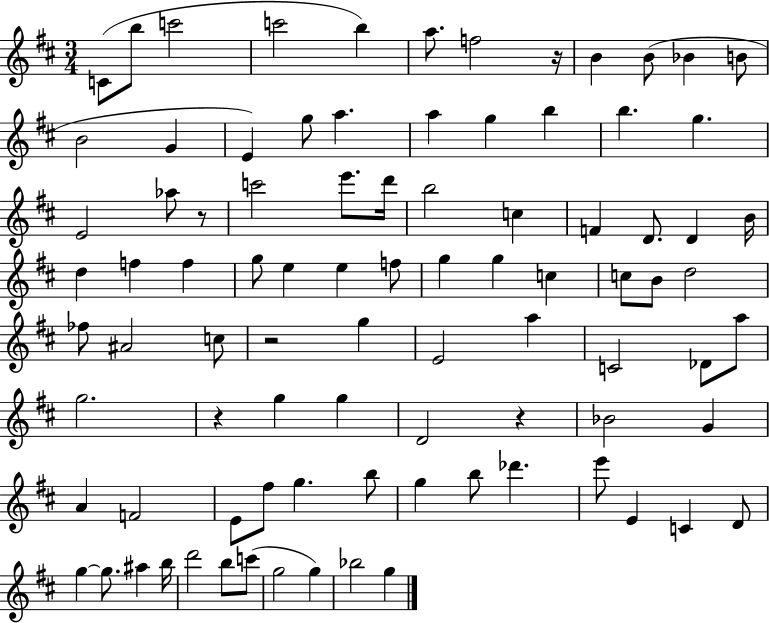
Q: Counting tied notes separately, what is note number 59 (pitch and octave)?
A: Bb4